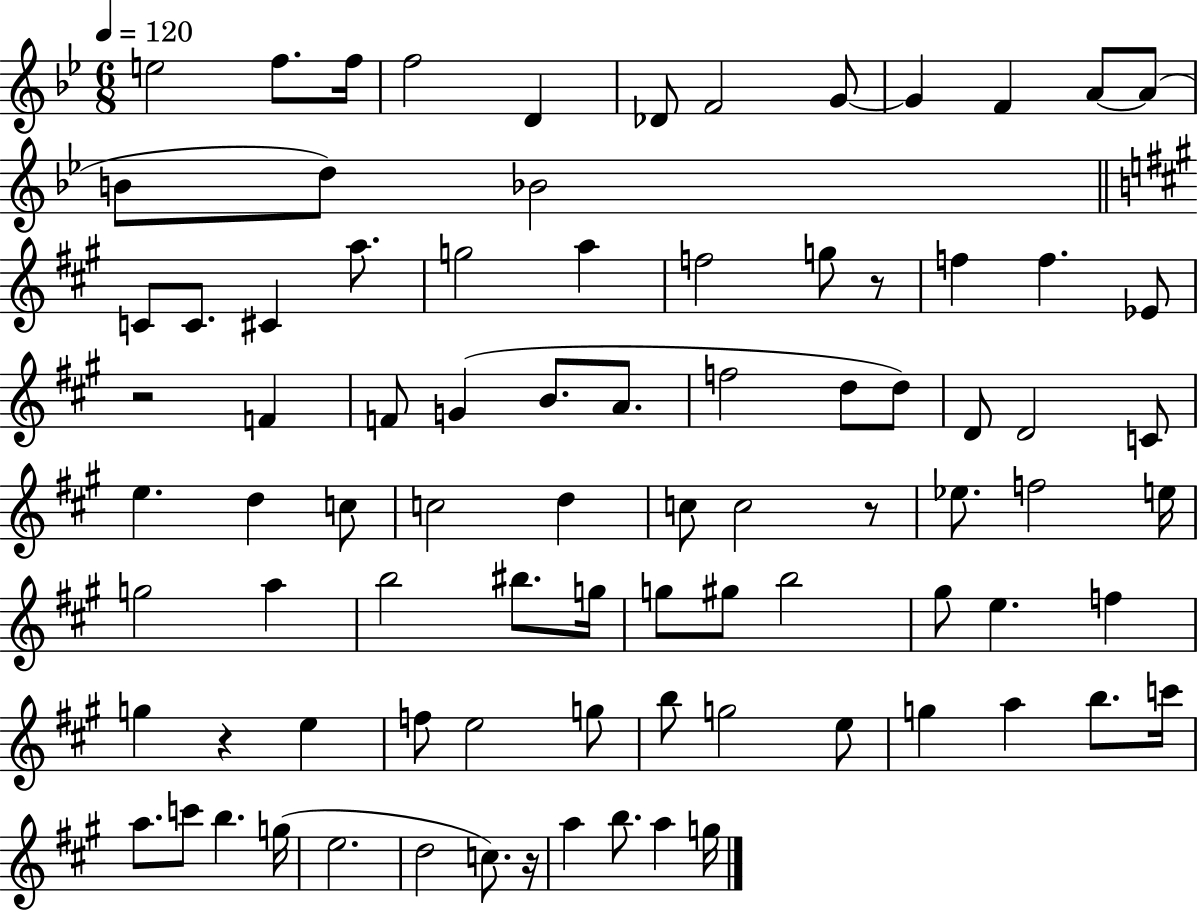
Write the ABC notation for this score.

X:1
T:
M:6/8
L:1/8
Q:1/4=120
K:Bb
=e4 f3/2 f/2 | f4 D2 | _D F4 G- | G2 F2 A- (A |
=B d) _B4 ||
K:A
=C =C3/2 ^C2 a3/2 | =g4 a2 | =f4 =g z | =f2 =f3 _E |
z4 =F2 | =F (=G2 B3/2 A3/2 | =f4 d d) | D D4 =C |
e3 d2 =c | =c4 d2 | =c =c4 z | _e3/2 =f4 =e/2 |
=g4 a2 | b4 ^b3/2 =g/2 | =g ^g b4 | g e3 =f2 |
=g2 z2 e2 | =f e4 =g | b =g4 e | =g2 a2 b3/2 =c'/2 |
a3/2 =c' b3 (=g/2 | e6 | d4 =c3/2) z/2 | a2 b3/2 a2 =g/2 |]